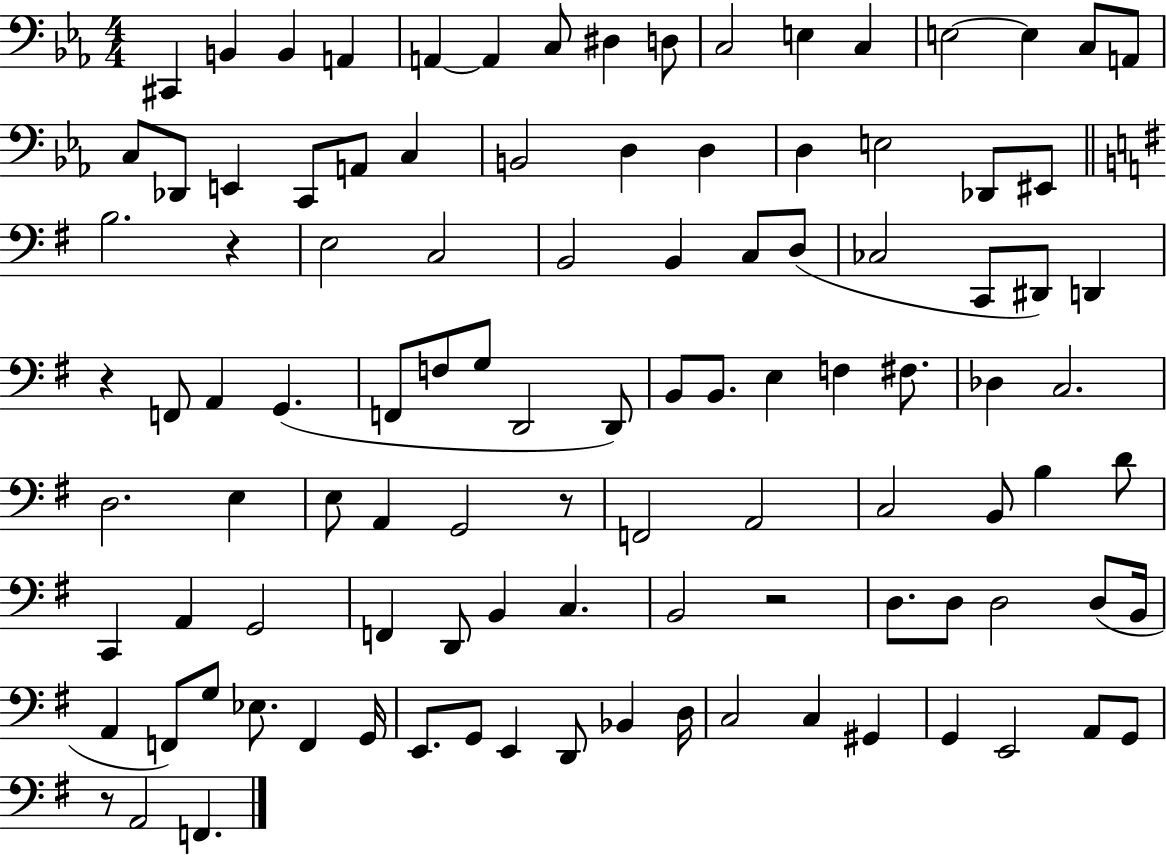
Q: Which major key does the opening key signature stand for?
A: Eb major